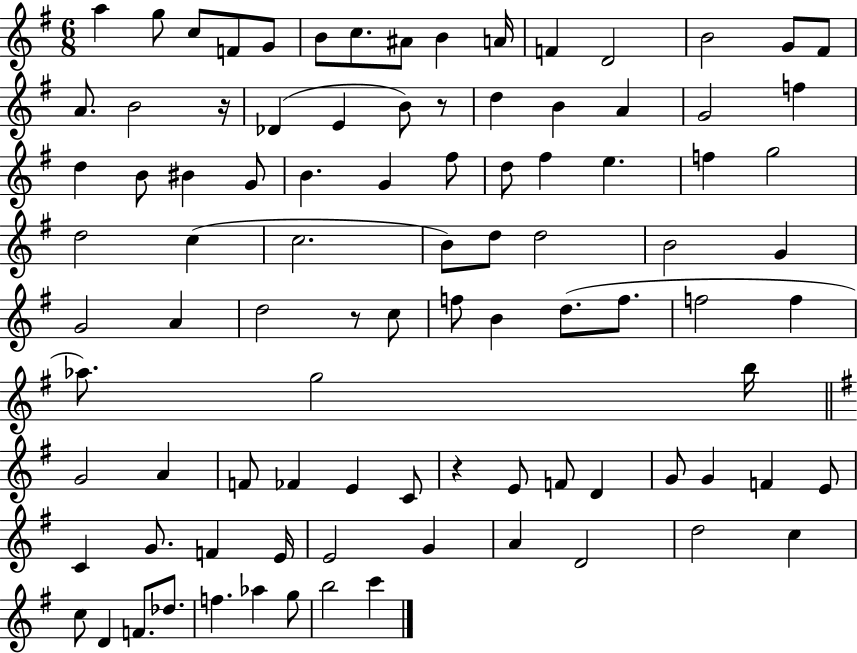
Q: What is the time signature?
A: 6/8